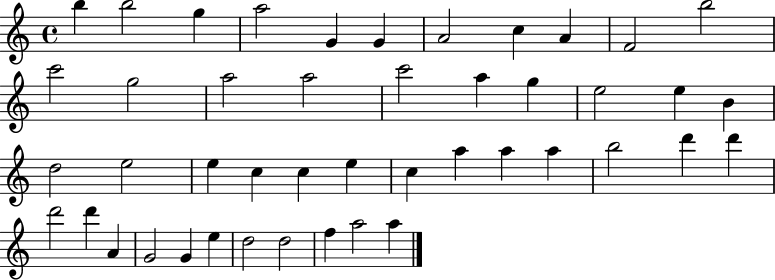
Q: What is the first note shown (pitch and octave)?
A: B5